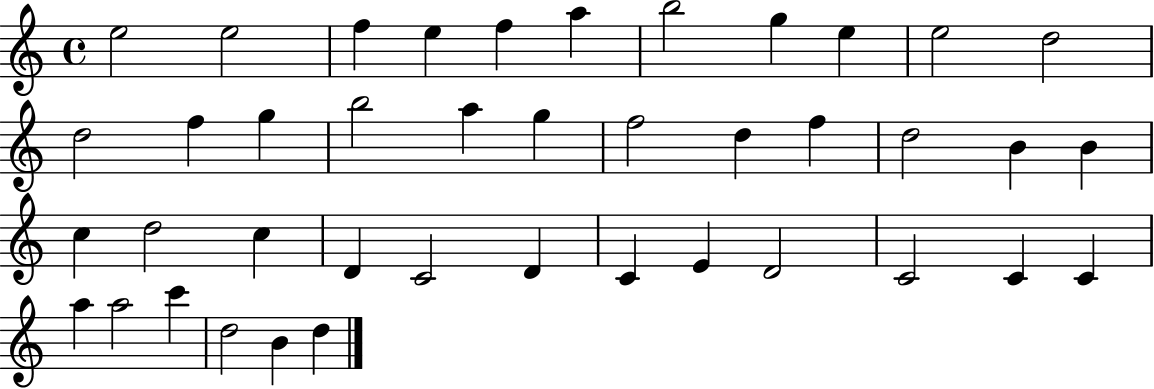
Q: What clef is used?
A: treble